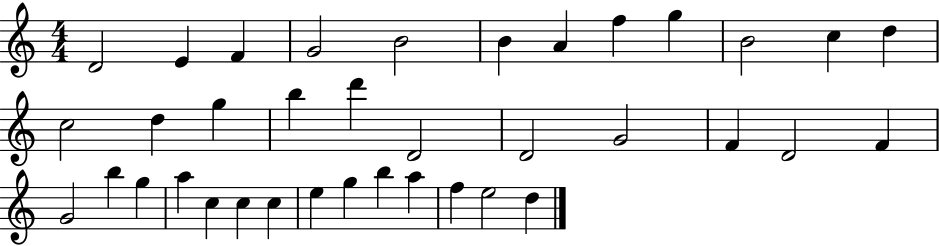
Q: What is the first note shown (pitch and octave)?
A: D4